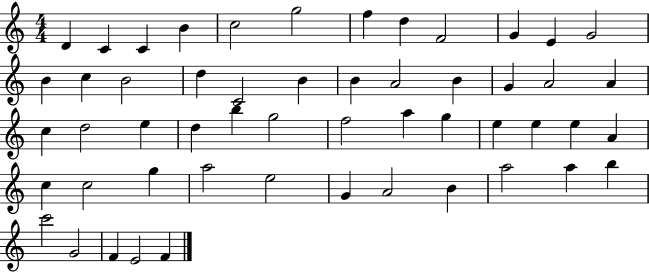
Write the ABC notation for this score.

X:1
T:
M:4/4
L:1/8
K:C
D2 C2 C2 B2 | c4 g4 | f2 d2 F4 | G2 E2 G4 |
B2 c2 B4 | d2 C4 B2 | B2 A4 B2 | G2 A4 A2 |
c2 d4 e2 | d2 b2 g4 | f4 a2 g2 | e2 e2 e2 A2 |
c2 c4 g2 | a4 e4 | G2 A4 B2 | a4 a2 b2 |
c'4 G4 | F2 E4 F2 |]